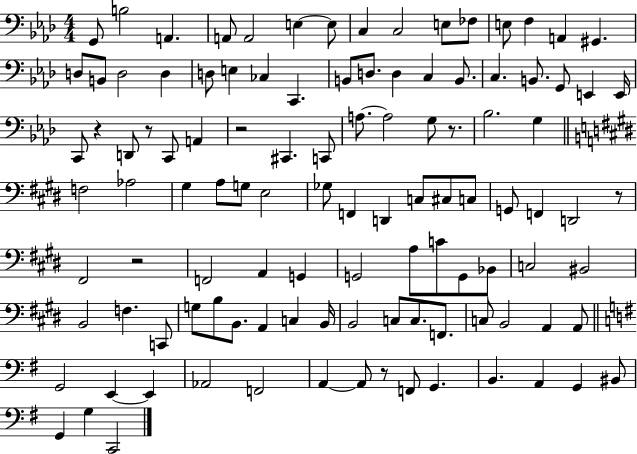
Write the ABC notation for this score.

X:1
T:
M:4/4
L:1/8
K:Ab clef=bass
G,, =B,4 =A,,3 | =A,, =A,,4 =E,2- =E, | C,2 C,4 =E, _F, | =E, F,2 =A,,2 ^G,,3 |
=D, =B,, =D,4 =D,2 | =D, =E,2 _C,2 =C,,3 | =B,, =D,3/2 =D,2 C,2 =B,,3/2 | C,3 =B,,3/2 G,, =E,,2 =E,,/2 |
C,, z2 =D,, z C,, =A,,2 | z4 ^C,,3 =C,, | =A,3/2- =A,4 G, z3/2 | B,6 G,2 ||
K:E clef=bass
=F,4 _A,4 | G,2 A, =G, E,4 | _G, =F,,2 =D,,2 =C, ^C, =C, | =G,, =F,,2 =D,,4 z |
F,,4 z4 | =F,,4 A,,2 =G,,2 | =G,,4 A, =C =G,, _B,, | =C,4 ^B,,4 |
B,,4 =F,3 =C,, | =G, B, B,,3/2 A,,2 =C,2 B,,/2 | B,,4 =C, =C,3/2 =F,,3/2 | =C, B,,4 A,,2 A,, ||
K:G clef=bass
G,,4 E,,2- E,,2 | _A,,4 =F,,4 | A,,2- A,, z =F,, G,,3 | B,,3 A,,2 G,,2 ^B,, |
G,,2 G,2 C,,4 |]